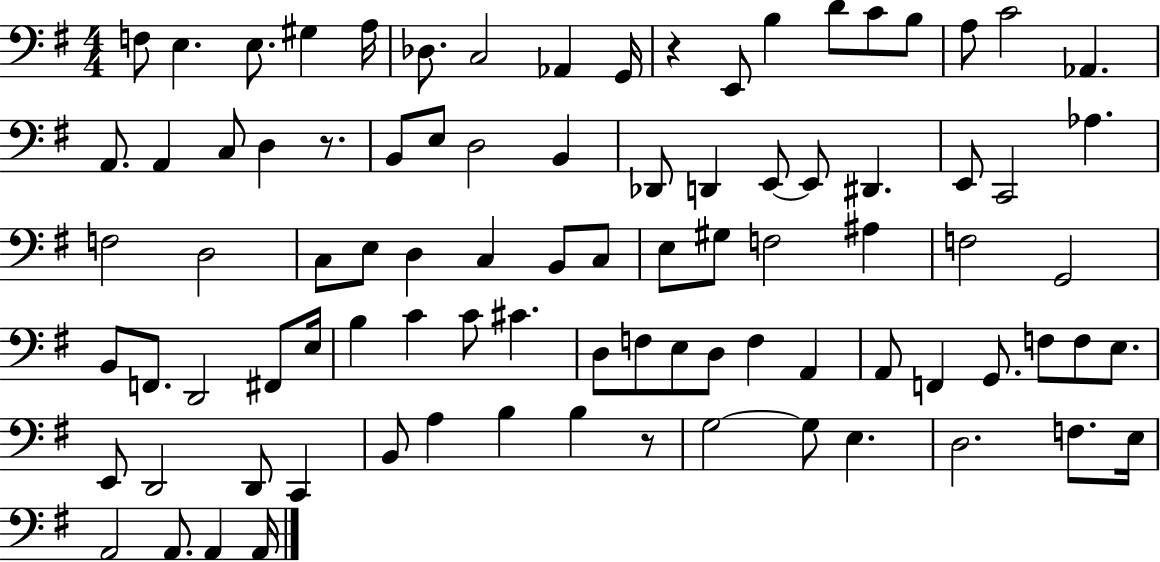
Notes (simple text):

F3/e E3/q. E3/e. G#3/q A3/s Db3/e. C3/h Ab2/q G2/s R/q E2/e B3/q D4/e C4/e B3/e A3/e C4/h Ab2/q. A2/e. A2/q C3/e D3/q R/e. B2/e E3/e D3/h B2/q Db2/e D2/q E2/e E2/e D#2/q. E2/e C2/h Ab3/q. F3/h D3/h C3/e E3/e D3/q C3/q B2/e C3/e E3/e G#3/e F3/h A#3/q F3/h G2/h B2/e F2/e. D2/h F#2/e E3/s B3/q C4/q C4/e C#4/q. D3/e F3/e E3/e D3/e F3/q A2/q A2/e F2/q G2/e. F3/e F3/e E3/e. E2/e D2/h D2/e C2/q B2/e A3/q B3/q B3/q R/e G3/h G3/e E3/q. D3/h. F3/e. E3/s A2/h A2/e. A2/q A2/s